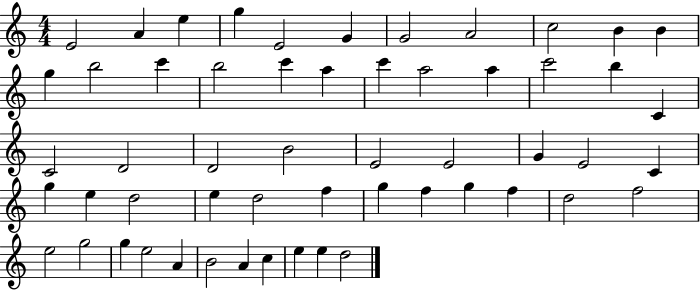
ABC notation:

X:1
T:
M:4/4
L:1/8
K:C
E4 A2 e2 | g2 E4 G2 | G4 A4 | c4 B2 B2 |
g2 b4 c'2 | b4 c'2 a2 | c'2 a4 a2 | c'4 b2 C2 |
C4 D4 | D4 B4 | E4 E4 | G2 E4 C2 |
g2 e2 d4 | e2 d4 f2 | g2 f2 g2 f2 | d4 f4 |
e4 g4 | g2 e4 A2 | B4 A2 c2 | e2 e2 d4 |]